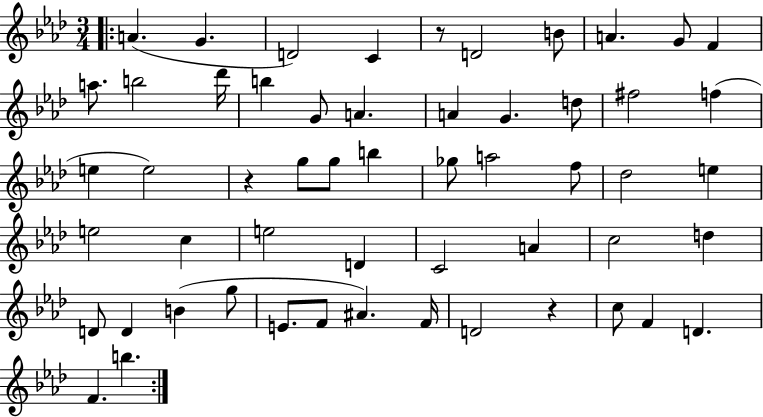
X:1
T:
M:3/4
L:1/8
K:Ab
|: (=A3 G3 | =D4) C2 | z =D4 =B | =A3 G F2 |
=a3/2 =b4 d'/2 | =b2 G =A3 | =A2 G3 =d | ^f4 (=f2 |
=e2 =e4) | z2 g g =b2 | _g =a4 f | d4 =e2 |
=e4 c2 | =e4 =D2 | C4 =A2 | c4 =d2 |
=D =D2 (=B2 g | =E3/2 F ^A3) F/2 | =D4 z2 | c F2 =D3 |
F3 =b3 :|